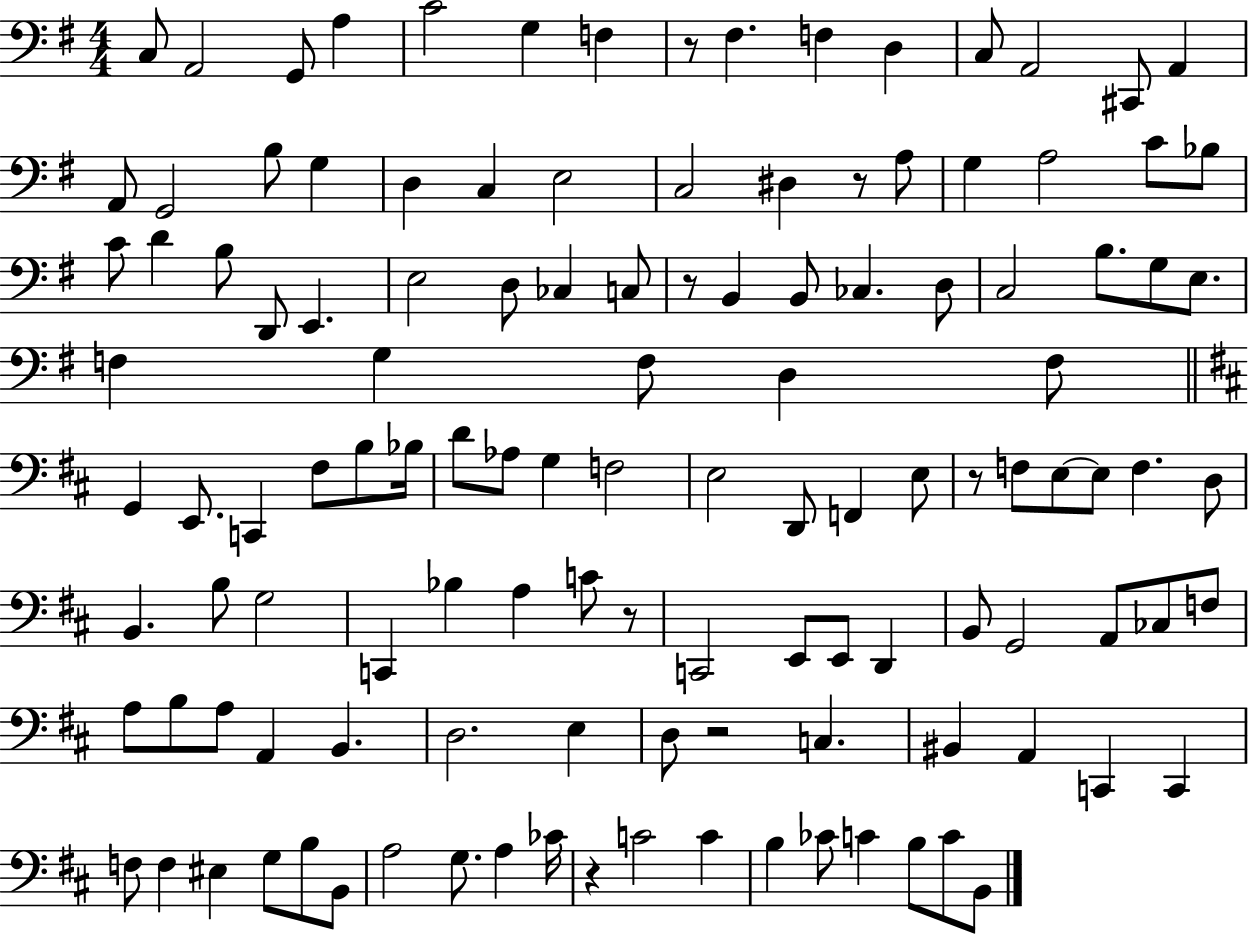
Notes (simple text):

C3/e A2/h G2/e A3/q C4/h G3/q F3/q R/e F#3/q. F3/q D3/q C3/e A2/h C#2/e A2/q A2/e G2/h B3/e G3/q D3/q C3/q E3/h C3/h D#3/q R/e A3/e G3/q A3/h C4/e Bb3/e C4/e D4/q B3/e D2/e E2/q. E3/h D3/e Cb3/q C3/e R/e B2/q B2/e Cb3/q. D3/e C3/h B3/e. G3/e E3/e. F3/q G3/q F3/e D3/q F3/e G2/q E2/e. C2/q F#3/e B3/e Bb3/s D4/e Ab3/e G3/q F3/h E3/h D2/e F2/q E3/e R/e F3/e E3/e E3/e F3/q. D3/e B2/q. B3/e G3/h C2/q Bb3/q A3/q C4/e R/e C2/h E2/e E2/e D2/q B2/e G2/h A2/e Cb3/e F3/e A3/e B3/e A3/e A2/q B2/q. D3/h. E3/q D3/e R/h C3/q. B#2/q A2/q C2/q C2/q F3/e F3/q E#3/q G3/e B3/e B2/e A3/h G3/e. A3/q Cb4/s R/q C4/h C4/q B3/q Cb4/e C4/q B3/e C4/e B2/e